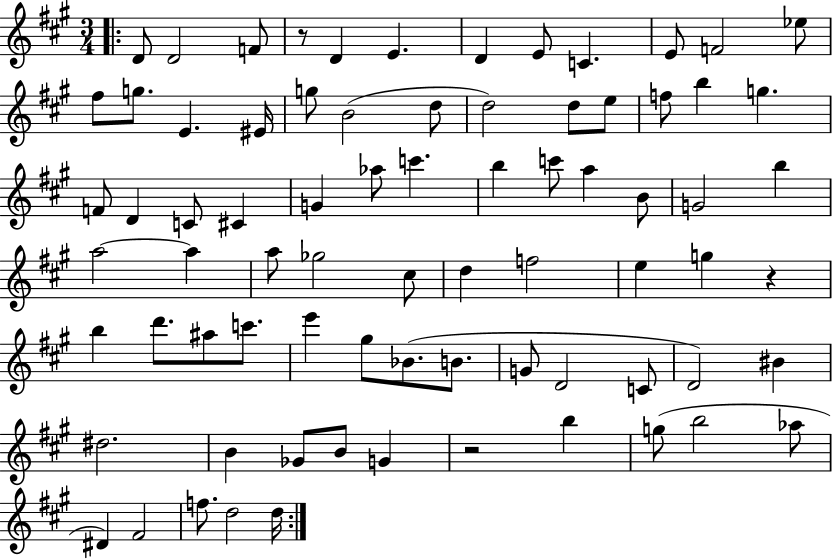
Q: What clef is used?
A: treble